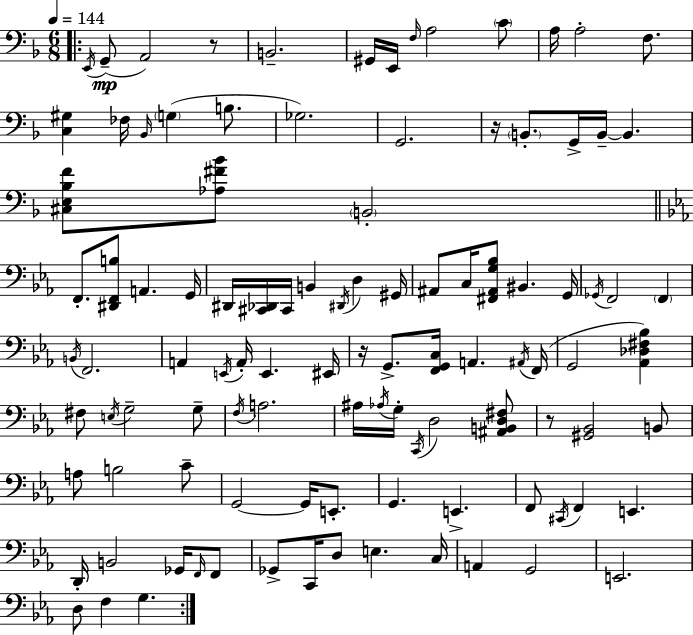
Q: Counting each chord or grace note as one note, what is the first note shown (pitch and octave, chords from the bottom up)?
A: E2